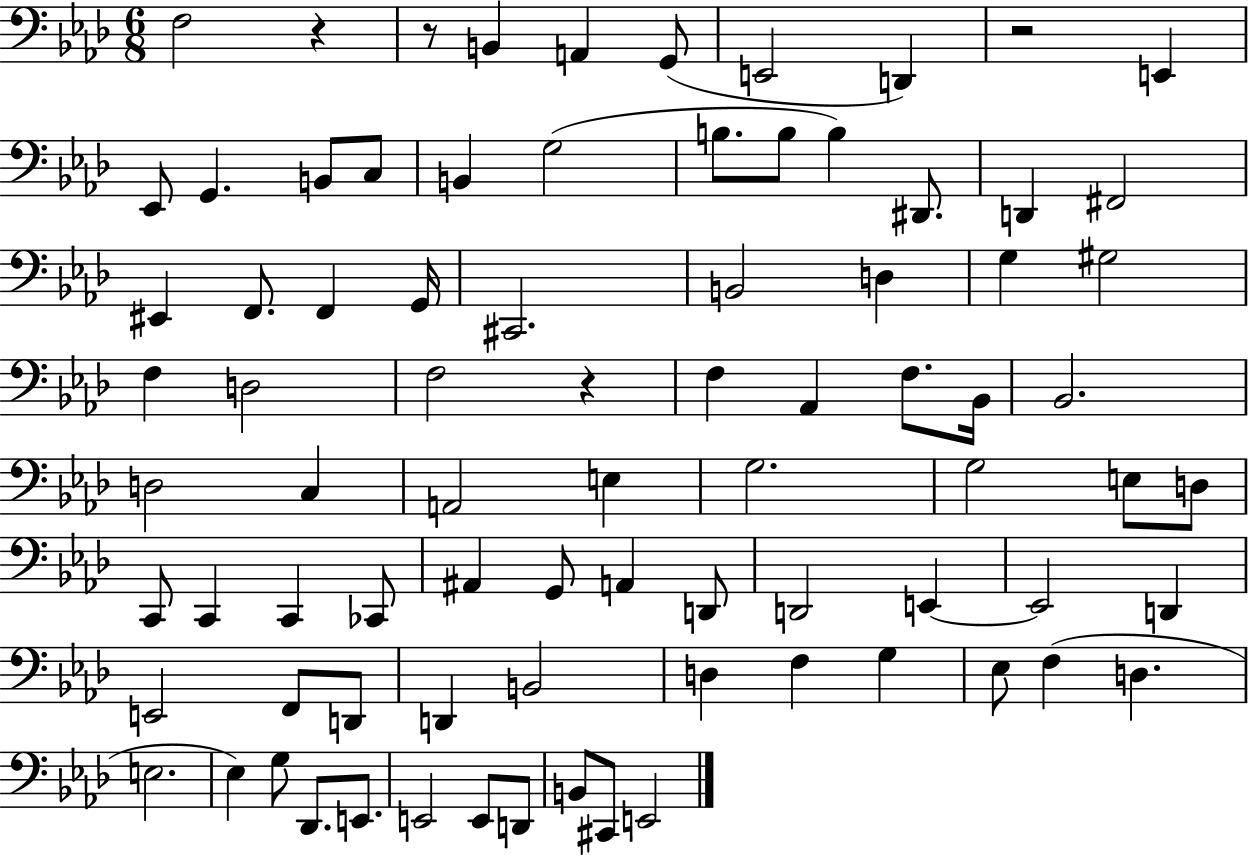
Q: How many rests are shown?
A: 4